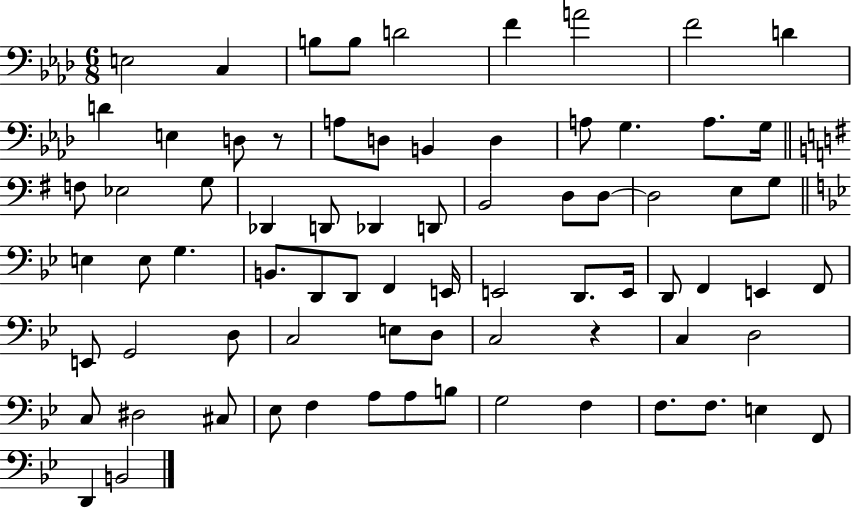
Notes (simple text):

E3/h C3/q B3/e B3/e D4/h F4/q A4/h F4/h D4/q D4/q E3/q D3/e R/e A3/e D3/e B2/q D3/q A3/e G3/q. A3/e. G3/s F3/e Eb3/h G3/e Db2/q D2/e Db2/q D2/e B2/h D3/e D3/e D3/h E3/e G3/e E3/q E3/e G3/q. B2/e. D2/e D2/e F2/q E2/s E2/h D2/e. E2/s D2/e F2/q E2/q F2/e E2/e G2/h D3/e C3/h E3/e D3/e C3/h R/q C3/q D3/h C3/e D#3/h C#3/e Eb3/e F3/q A3/e A3/e B3/e G3/h F3/q F3/e. F3/e. E3/q F2/e D2/q B2/h